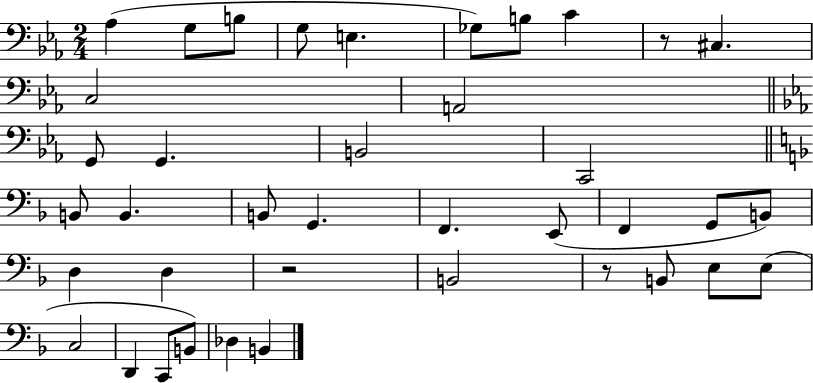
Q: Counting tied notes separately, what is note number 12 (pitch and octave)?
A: G2